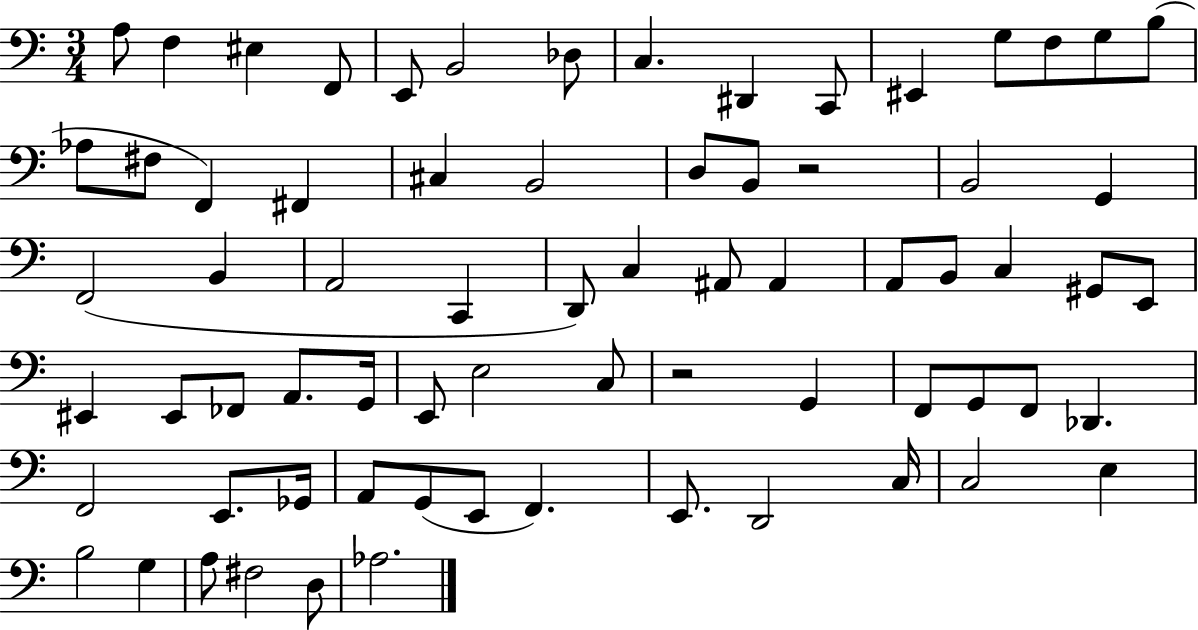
X:1
T:
M:3/4
L:1/8
K:C clef=bass
A, F,2 ^E,2 F,, | E,, B,,4 _D, | C,3 ^D,,2 C,, | ^E,,2 G, F, G, (B, |
_A, ^F, =F,,2) ^F,,2 | ^C,2 B,,4 | D, B,, z4 | B,,4 G,,2 |
(F,,4 B,,2 | A,,4 C,,2 | D,,) C,2 ^A,, ^A,,2 | A,, B,, C,2 ^G,, E,, |
^E,,2 ^E,, _F,, A,,3/2 G,,/2 | E,, E,4 C, | z4 G,,2 | F,, G,, F,, _D,,3 |
F,,4 E,,3/2 _G,,/2 | A,, (G,, E,, F,,3) | E,,3/2 D,,4 C,/2 | C,4 E,2 |
B,4 G,2 | A, ^F,4 D, | _A,6 |]